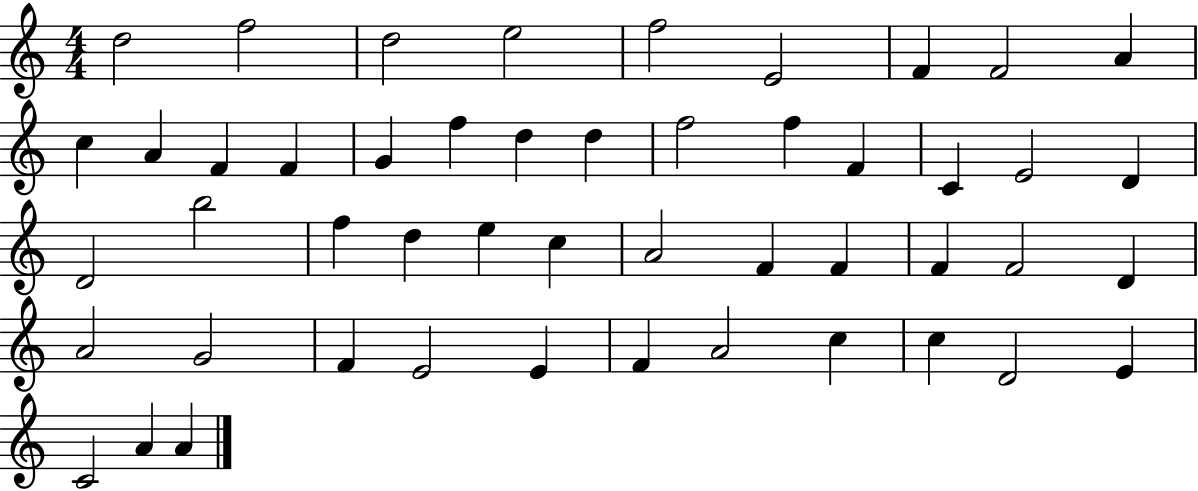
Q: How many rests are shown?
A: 0